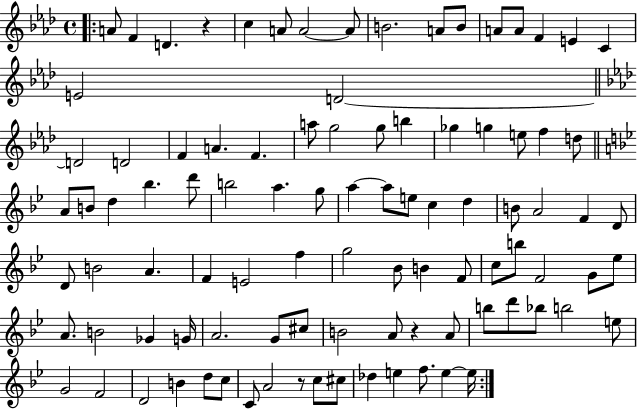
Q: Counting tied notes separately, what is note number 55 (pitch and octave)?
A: G5